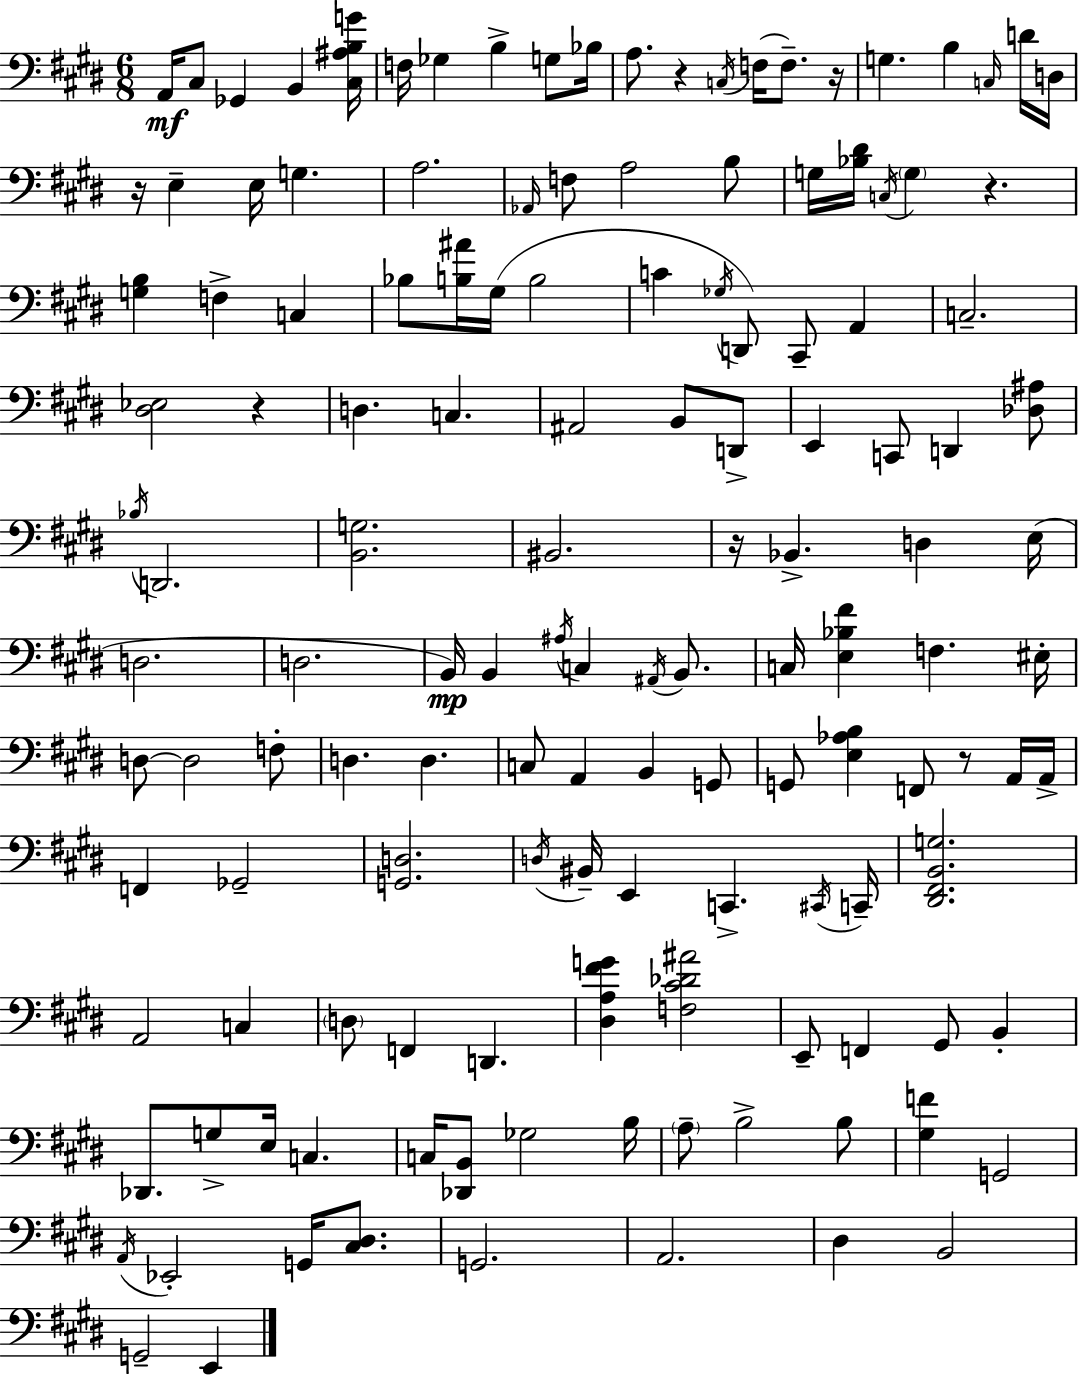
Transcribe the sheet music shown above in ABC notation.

X:1
T:
M:6/8
L:1/8
K:E clef=bass
!mf!A,,/2 C, _G,,2 B,,2 [C,^A,B,=G]/2 | =F,/2 _G,2 !accent!B,2 =G, _B,/2 | A,3/2 z2 {/=C,/2} (=F,/2 !tenuto!=F,3/2) z/2 | =G,3 B,2 {=C,/2} =D/2 =D,/2 |
z/2 !tenuto!E,2 E,/2 =G,3 | A,6 | {_A,,/2} =F, =A,4 B, | =G,/2 [_B,D]/2 {/=C,/2} =G,2 z3 |
[=G,B,]2 !accent!=F,2 =C,2 | _B, [=B,^A]/2 (G,/2 =B,4 | =C2 {/_G,/2} =D,,) !tenuto!^C,, A,,2 | !tenuto!=C,6 |
[D,_E,]4 z2 | =D,3 =C,3 | ^A,,4 B,, !accent!=D,, | E,,2 =C,, =D,,2 [_D,^A,] |
{/_B,/2} =D,,6 | [B,,=G,]6 | ^B,,6 | z/2 !accent!_B,,3 =D,2 (E,/2 |
=D,6 | =D,6 | !mp!B,,/2) B,,2 {/^A,/2} =C,2 {/^A,,/2} B,,3/2 | =C,/2 [E,_B,F]2 =F,3 .^E,/2 |
=D,- =D,4 .=F, | =D,3 =D,3 | =C, A,,2 B,,2 =G,, | =G,, [E,_A,B,]2 =F,, z =A,,/2 !accent!=A,,/2 |
=F,,2 !tenuto!_G,,4 | [=G,,=D,]6 | {/=D,/2} !tenuto!^B,,/2 E,,2 !accent!=C,,3 {/^C,,/2} !tenuto!=C,,/2 | [D,,F,,B,,=G,]6 |
A,,4 =C,2 | =D, =F,,2 =D,,3 | [D,A,F=G]2 [=F,C_D^A]4 | !tenuto!E,, =F,,2 G,, .B,,2 |
_D,,3/2 !accent!=G, E,/2 =C,3 | =C,/2 [_D,,B,,] _G,4 B,/2 | !tenuto!A, !accent!B,4 B, | [G,=F]2 =G,,4 |
{/A,,/2} ._E,,4 =G,,/2 [C,D,]3/2 | =G,,6 | A,,6 | D,2 B,,4 |
!tenuto!=G,,4 E,,2 |]